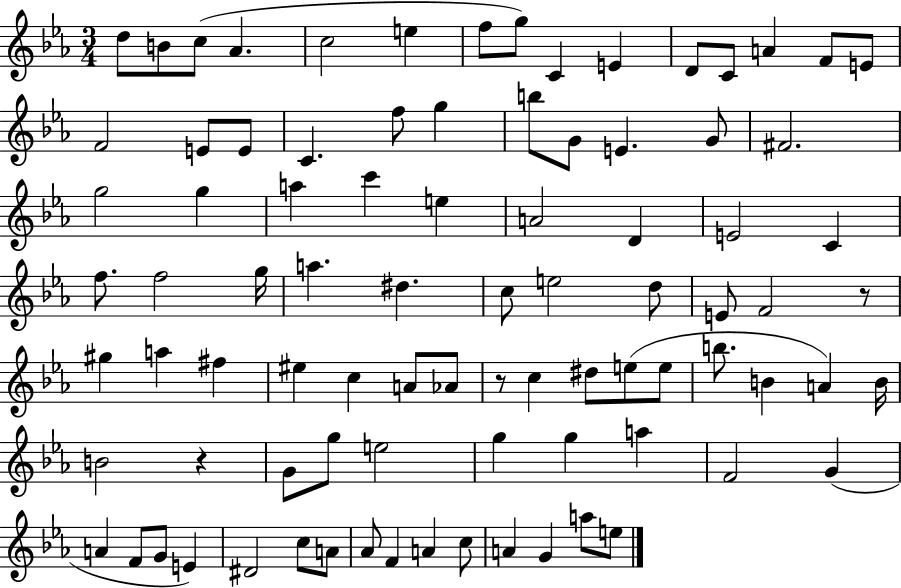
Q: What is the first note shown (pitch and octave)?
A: D5